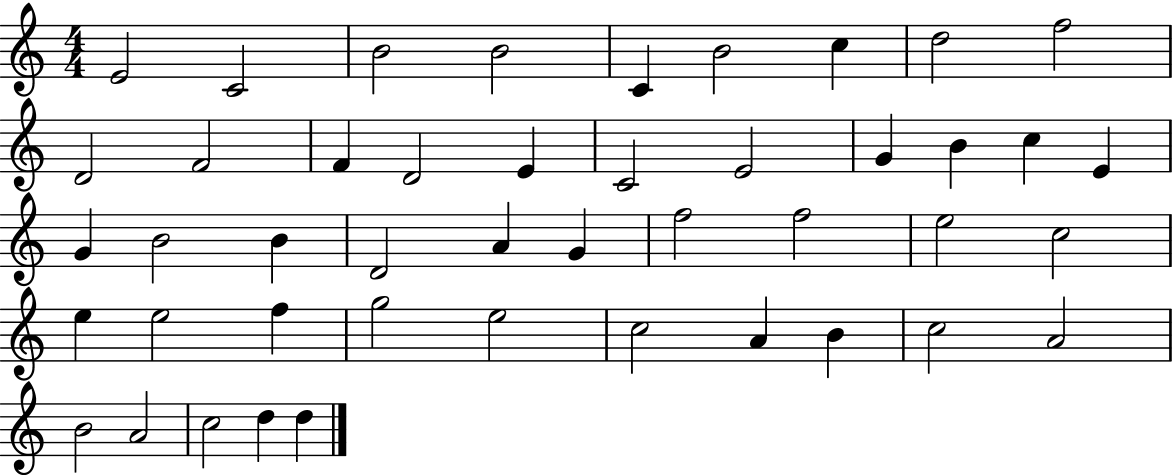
X:1
T:
M:4/4
L:1/8
K:C
E4 C4 | B4 B4 | C2 B4 c2 | d4 f4 |
D4 F4 | F2 D4 E2 | C4 E4 | G2 B2 c2 E2 |
G2 B4 B2 | D4 A2 G2 | f4 f4 | e4 c4 |
e2 e4 f2 | g4 e4 | c4 A2 B2 | c4 A4 |
B4 A4 | c4 d2 d2 |]